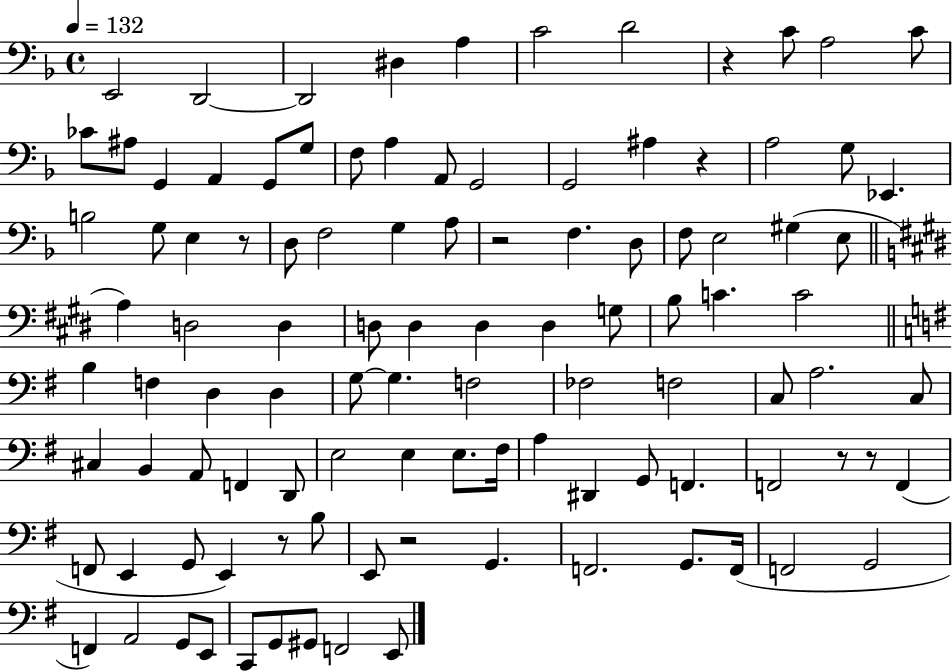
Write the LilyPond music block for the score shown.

{
  \clef bass
  \time 4/4
  \defaultTimeSignature
  \key f \major
  \tempo 4 = 132
  e,2 d,2~ | d,2 dis4 a4 | c'2 d'2 | r4 c'8 a2 c'8 | \break ces'8 ais8 g,4 a,4 g,8 g8 | f8 a4 a,8 g,2 | g,2 ais4 r4 | a2 g8 ees,4. | \break b2 g8 e4 r8 | d8 f2 g4 a8 | r2 f4. d8 | f8 e2 gis4( e8 | \break \bar "||" \break \key e \major a4) d2 d4 | d8 d4 d4 d4 g8 | b8 c'4. c'2 | \bar "||" \break \key g \major b4 f4 d4 d4 | g8~ g4. f2 | fes2 f2 | c8 a2. c8 | \break cis4 b,4 a,8 f,4 d,8 | e2 e4 e8. fis16 | a4 dis,4 g,8 f,4. | f,2 r8 r8 f,4( | \break f,8 e,4 g,8 e,4) r8 b8 | e,8 r2 g,4. | f,2. g,8. f,16( | f,2 g,2 | \break f,4) a,2 g,8 e,8 | c,8 g,8 gis,8 f,2 e,8 | \bar "|."
}